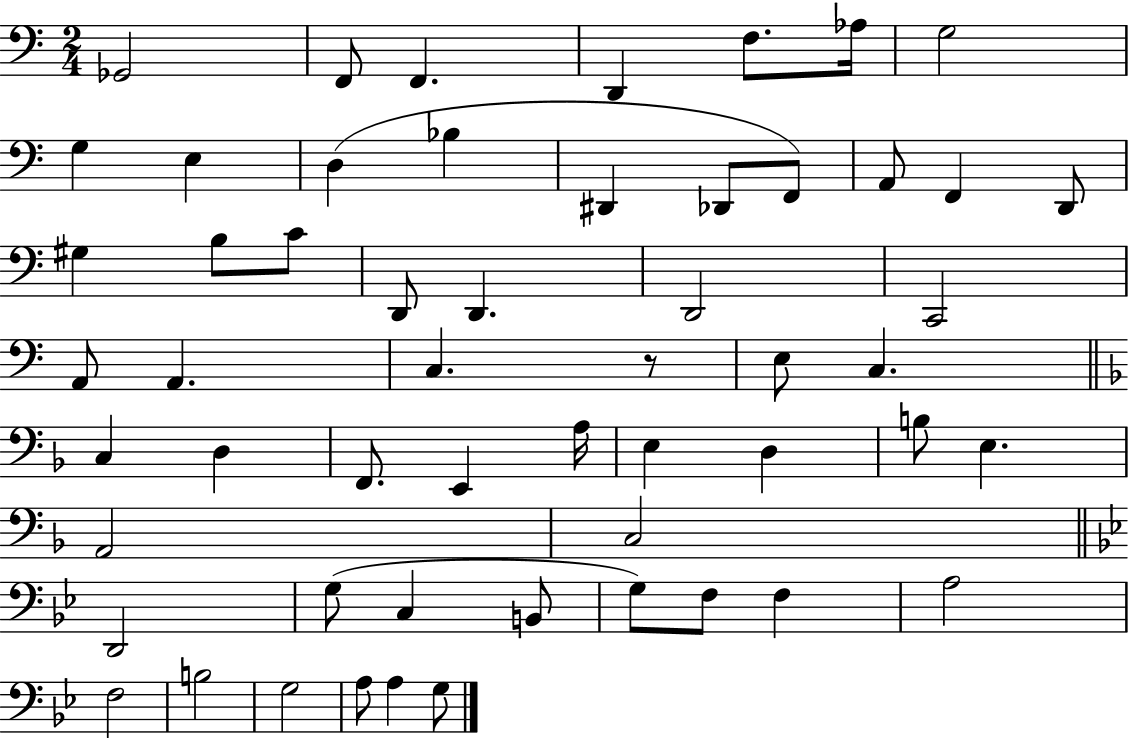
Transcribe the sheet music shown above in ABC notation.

X:1
T:
M:2/4
L:1/8
K:C clef=bass
_G,,4 | F,, F,,3 | D,,2 F,3/2 _A,/2 | G,4 |
G,2 E,2 | (D,2 _B,2 | ^D,,2 _D,, F,,) | A,, F,,2 D,, |
^G,2 B, C | D,, D,,3 | D,,4 | C,,4 |
A,, A,,3 | C,3 z | E, C,3 ||
K:Dm clef=bass
C,2 D,2 | F,,3/2 E,,2 A,/2 | E,2 D,2 | =B, E,3 |
A,,4 | C,4 ||
K:Bb clef=bass
D,,4 | (G, C,2 =B,, | G,) F, F,2 | A,4 |
F,4 | =B,4 | G,4 | A, A,2 G, |]